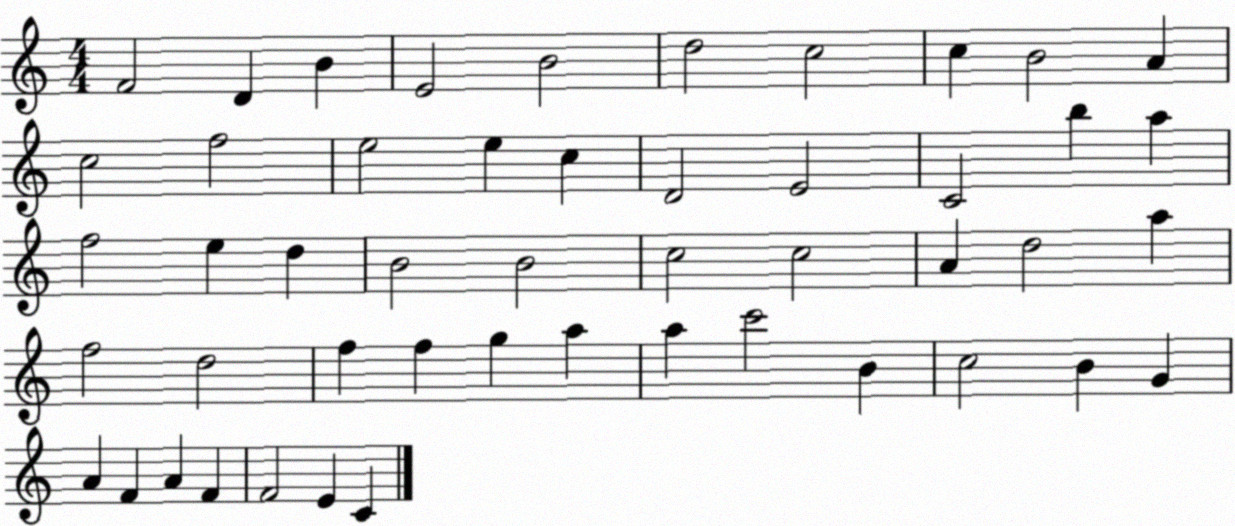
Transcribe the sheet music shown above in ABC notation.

X:1
T:
M:4/4
L:1/8
K:C
F4 D2 B2 | E4 B4 | d4 c4 | c2 B4 A2 |
c4 f4 | e4 e2 c2 | D4 E4 | C4 b2 a2 |
f4 e2 d2 | B4 B4 | c4 c4 | A2 d4 a2 |
f4 d4 | f2 f2 g2 a2 | a2 c'4 B2 | c4 B2 G2 |
A2 F2 A2 F2 | F4 E2 C2 |]